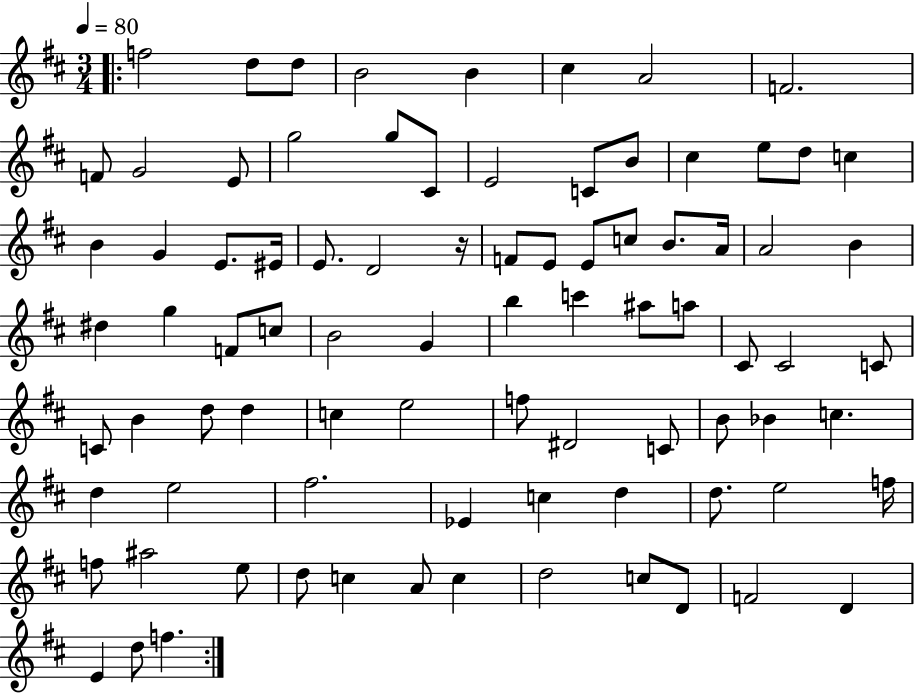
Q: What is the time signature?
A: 3/4